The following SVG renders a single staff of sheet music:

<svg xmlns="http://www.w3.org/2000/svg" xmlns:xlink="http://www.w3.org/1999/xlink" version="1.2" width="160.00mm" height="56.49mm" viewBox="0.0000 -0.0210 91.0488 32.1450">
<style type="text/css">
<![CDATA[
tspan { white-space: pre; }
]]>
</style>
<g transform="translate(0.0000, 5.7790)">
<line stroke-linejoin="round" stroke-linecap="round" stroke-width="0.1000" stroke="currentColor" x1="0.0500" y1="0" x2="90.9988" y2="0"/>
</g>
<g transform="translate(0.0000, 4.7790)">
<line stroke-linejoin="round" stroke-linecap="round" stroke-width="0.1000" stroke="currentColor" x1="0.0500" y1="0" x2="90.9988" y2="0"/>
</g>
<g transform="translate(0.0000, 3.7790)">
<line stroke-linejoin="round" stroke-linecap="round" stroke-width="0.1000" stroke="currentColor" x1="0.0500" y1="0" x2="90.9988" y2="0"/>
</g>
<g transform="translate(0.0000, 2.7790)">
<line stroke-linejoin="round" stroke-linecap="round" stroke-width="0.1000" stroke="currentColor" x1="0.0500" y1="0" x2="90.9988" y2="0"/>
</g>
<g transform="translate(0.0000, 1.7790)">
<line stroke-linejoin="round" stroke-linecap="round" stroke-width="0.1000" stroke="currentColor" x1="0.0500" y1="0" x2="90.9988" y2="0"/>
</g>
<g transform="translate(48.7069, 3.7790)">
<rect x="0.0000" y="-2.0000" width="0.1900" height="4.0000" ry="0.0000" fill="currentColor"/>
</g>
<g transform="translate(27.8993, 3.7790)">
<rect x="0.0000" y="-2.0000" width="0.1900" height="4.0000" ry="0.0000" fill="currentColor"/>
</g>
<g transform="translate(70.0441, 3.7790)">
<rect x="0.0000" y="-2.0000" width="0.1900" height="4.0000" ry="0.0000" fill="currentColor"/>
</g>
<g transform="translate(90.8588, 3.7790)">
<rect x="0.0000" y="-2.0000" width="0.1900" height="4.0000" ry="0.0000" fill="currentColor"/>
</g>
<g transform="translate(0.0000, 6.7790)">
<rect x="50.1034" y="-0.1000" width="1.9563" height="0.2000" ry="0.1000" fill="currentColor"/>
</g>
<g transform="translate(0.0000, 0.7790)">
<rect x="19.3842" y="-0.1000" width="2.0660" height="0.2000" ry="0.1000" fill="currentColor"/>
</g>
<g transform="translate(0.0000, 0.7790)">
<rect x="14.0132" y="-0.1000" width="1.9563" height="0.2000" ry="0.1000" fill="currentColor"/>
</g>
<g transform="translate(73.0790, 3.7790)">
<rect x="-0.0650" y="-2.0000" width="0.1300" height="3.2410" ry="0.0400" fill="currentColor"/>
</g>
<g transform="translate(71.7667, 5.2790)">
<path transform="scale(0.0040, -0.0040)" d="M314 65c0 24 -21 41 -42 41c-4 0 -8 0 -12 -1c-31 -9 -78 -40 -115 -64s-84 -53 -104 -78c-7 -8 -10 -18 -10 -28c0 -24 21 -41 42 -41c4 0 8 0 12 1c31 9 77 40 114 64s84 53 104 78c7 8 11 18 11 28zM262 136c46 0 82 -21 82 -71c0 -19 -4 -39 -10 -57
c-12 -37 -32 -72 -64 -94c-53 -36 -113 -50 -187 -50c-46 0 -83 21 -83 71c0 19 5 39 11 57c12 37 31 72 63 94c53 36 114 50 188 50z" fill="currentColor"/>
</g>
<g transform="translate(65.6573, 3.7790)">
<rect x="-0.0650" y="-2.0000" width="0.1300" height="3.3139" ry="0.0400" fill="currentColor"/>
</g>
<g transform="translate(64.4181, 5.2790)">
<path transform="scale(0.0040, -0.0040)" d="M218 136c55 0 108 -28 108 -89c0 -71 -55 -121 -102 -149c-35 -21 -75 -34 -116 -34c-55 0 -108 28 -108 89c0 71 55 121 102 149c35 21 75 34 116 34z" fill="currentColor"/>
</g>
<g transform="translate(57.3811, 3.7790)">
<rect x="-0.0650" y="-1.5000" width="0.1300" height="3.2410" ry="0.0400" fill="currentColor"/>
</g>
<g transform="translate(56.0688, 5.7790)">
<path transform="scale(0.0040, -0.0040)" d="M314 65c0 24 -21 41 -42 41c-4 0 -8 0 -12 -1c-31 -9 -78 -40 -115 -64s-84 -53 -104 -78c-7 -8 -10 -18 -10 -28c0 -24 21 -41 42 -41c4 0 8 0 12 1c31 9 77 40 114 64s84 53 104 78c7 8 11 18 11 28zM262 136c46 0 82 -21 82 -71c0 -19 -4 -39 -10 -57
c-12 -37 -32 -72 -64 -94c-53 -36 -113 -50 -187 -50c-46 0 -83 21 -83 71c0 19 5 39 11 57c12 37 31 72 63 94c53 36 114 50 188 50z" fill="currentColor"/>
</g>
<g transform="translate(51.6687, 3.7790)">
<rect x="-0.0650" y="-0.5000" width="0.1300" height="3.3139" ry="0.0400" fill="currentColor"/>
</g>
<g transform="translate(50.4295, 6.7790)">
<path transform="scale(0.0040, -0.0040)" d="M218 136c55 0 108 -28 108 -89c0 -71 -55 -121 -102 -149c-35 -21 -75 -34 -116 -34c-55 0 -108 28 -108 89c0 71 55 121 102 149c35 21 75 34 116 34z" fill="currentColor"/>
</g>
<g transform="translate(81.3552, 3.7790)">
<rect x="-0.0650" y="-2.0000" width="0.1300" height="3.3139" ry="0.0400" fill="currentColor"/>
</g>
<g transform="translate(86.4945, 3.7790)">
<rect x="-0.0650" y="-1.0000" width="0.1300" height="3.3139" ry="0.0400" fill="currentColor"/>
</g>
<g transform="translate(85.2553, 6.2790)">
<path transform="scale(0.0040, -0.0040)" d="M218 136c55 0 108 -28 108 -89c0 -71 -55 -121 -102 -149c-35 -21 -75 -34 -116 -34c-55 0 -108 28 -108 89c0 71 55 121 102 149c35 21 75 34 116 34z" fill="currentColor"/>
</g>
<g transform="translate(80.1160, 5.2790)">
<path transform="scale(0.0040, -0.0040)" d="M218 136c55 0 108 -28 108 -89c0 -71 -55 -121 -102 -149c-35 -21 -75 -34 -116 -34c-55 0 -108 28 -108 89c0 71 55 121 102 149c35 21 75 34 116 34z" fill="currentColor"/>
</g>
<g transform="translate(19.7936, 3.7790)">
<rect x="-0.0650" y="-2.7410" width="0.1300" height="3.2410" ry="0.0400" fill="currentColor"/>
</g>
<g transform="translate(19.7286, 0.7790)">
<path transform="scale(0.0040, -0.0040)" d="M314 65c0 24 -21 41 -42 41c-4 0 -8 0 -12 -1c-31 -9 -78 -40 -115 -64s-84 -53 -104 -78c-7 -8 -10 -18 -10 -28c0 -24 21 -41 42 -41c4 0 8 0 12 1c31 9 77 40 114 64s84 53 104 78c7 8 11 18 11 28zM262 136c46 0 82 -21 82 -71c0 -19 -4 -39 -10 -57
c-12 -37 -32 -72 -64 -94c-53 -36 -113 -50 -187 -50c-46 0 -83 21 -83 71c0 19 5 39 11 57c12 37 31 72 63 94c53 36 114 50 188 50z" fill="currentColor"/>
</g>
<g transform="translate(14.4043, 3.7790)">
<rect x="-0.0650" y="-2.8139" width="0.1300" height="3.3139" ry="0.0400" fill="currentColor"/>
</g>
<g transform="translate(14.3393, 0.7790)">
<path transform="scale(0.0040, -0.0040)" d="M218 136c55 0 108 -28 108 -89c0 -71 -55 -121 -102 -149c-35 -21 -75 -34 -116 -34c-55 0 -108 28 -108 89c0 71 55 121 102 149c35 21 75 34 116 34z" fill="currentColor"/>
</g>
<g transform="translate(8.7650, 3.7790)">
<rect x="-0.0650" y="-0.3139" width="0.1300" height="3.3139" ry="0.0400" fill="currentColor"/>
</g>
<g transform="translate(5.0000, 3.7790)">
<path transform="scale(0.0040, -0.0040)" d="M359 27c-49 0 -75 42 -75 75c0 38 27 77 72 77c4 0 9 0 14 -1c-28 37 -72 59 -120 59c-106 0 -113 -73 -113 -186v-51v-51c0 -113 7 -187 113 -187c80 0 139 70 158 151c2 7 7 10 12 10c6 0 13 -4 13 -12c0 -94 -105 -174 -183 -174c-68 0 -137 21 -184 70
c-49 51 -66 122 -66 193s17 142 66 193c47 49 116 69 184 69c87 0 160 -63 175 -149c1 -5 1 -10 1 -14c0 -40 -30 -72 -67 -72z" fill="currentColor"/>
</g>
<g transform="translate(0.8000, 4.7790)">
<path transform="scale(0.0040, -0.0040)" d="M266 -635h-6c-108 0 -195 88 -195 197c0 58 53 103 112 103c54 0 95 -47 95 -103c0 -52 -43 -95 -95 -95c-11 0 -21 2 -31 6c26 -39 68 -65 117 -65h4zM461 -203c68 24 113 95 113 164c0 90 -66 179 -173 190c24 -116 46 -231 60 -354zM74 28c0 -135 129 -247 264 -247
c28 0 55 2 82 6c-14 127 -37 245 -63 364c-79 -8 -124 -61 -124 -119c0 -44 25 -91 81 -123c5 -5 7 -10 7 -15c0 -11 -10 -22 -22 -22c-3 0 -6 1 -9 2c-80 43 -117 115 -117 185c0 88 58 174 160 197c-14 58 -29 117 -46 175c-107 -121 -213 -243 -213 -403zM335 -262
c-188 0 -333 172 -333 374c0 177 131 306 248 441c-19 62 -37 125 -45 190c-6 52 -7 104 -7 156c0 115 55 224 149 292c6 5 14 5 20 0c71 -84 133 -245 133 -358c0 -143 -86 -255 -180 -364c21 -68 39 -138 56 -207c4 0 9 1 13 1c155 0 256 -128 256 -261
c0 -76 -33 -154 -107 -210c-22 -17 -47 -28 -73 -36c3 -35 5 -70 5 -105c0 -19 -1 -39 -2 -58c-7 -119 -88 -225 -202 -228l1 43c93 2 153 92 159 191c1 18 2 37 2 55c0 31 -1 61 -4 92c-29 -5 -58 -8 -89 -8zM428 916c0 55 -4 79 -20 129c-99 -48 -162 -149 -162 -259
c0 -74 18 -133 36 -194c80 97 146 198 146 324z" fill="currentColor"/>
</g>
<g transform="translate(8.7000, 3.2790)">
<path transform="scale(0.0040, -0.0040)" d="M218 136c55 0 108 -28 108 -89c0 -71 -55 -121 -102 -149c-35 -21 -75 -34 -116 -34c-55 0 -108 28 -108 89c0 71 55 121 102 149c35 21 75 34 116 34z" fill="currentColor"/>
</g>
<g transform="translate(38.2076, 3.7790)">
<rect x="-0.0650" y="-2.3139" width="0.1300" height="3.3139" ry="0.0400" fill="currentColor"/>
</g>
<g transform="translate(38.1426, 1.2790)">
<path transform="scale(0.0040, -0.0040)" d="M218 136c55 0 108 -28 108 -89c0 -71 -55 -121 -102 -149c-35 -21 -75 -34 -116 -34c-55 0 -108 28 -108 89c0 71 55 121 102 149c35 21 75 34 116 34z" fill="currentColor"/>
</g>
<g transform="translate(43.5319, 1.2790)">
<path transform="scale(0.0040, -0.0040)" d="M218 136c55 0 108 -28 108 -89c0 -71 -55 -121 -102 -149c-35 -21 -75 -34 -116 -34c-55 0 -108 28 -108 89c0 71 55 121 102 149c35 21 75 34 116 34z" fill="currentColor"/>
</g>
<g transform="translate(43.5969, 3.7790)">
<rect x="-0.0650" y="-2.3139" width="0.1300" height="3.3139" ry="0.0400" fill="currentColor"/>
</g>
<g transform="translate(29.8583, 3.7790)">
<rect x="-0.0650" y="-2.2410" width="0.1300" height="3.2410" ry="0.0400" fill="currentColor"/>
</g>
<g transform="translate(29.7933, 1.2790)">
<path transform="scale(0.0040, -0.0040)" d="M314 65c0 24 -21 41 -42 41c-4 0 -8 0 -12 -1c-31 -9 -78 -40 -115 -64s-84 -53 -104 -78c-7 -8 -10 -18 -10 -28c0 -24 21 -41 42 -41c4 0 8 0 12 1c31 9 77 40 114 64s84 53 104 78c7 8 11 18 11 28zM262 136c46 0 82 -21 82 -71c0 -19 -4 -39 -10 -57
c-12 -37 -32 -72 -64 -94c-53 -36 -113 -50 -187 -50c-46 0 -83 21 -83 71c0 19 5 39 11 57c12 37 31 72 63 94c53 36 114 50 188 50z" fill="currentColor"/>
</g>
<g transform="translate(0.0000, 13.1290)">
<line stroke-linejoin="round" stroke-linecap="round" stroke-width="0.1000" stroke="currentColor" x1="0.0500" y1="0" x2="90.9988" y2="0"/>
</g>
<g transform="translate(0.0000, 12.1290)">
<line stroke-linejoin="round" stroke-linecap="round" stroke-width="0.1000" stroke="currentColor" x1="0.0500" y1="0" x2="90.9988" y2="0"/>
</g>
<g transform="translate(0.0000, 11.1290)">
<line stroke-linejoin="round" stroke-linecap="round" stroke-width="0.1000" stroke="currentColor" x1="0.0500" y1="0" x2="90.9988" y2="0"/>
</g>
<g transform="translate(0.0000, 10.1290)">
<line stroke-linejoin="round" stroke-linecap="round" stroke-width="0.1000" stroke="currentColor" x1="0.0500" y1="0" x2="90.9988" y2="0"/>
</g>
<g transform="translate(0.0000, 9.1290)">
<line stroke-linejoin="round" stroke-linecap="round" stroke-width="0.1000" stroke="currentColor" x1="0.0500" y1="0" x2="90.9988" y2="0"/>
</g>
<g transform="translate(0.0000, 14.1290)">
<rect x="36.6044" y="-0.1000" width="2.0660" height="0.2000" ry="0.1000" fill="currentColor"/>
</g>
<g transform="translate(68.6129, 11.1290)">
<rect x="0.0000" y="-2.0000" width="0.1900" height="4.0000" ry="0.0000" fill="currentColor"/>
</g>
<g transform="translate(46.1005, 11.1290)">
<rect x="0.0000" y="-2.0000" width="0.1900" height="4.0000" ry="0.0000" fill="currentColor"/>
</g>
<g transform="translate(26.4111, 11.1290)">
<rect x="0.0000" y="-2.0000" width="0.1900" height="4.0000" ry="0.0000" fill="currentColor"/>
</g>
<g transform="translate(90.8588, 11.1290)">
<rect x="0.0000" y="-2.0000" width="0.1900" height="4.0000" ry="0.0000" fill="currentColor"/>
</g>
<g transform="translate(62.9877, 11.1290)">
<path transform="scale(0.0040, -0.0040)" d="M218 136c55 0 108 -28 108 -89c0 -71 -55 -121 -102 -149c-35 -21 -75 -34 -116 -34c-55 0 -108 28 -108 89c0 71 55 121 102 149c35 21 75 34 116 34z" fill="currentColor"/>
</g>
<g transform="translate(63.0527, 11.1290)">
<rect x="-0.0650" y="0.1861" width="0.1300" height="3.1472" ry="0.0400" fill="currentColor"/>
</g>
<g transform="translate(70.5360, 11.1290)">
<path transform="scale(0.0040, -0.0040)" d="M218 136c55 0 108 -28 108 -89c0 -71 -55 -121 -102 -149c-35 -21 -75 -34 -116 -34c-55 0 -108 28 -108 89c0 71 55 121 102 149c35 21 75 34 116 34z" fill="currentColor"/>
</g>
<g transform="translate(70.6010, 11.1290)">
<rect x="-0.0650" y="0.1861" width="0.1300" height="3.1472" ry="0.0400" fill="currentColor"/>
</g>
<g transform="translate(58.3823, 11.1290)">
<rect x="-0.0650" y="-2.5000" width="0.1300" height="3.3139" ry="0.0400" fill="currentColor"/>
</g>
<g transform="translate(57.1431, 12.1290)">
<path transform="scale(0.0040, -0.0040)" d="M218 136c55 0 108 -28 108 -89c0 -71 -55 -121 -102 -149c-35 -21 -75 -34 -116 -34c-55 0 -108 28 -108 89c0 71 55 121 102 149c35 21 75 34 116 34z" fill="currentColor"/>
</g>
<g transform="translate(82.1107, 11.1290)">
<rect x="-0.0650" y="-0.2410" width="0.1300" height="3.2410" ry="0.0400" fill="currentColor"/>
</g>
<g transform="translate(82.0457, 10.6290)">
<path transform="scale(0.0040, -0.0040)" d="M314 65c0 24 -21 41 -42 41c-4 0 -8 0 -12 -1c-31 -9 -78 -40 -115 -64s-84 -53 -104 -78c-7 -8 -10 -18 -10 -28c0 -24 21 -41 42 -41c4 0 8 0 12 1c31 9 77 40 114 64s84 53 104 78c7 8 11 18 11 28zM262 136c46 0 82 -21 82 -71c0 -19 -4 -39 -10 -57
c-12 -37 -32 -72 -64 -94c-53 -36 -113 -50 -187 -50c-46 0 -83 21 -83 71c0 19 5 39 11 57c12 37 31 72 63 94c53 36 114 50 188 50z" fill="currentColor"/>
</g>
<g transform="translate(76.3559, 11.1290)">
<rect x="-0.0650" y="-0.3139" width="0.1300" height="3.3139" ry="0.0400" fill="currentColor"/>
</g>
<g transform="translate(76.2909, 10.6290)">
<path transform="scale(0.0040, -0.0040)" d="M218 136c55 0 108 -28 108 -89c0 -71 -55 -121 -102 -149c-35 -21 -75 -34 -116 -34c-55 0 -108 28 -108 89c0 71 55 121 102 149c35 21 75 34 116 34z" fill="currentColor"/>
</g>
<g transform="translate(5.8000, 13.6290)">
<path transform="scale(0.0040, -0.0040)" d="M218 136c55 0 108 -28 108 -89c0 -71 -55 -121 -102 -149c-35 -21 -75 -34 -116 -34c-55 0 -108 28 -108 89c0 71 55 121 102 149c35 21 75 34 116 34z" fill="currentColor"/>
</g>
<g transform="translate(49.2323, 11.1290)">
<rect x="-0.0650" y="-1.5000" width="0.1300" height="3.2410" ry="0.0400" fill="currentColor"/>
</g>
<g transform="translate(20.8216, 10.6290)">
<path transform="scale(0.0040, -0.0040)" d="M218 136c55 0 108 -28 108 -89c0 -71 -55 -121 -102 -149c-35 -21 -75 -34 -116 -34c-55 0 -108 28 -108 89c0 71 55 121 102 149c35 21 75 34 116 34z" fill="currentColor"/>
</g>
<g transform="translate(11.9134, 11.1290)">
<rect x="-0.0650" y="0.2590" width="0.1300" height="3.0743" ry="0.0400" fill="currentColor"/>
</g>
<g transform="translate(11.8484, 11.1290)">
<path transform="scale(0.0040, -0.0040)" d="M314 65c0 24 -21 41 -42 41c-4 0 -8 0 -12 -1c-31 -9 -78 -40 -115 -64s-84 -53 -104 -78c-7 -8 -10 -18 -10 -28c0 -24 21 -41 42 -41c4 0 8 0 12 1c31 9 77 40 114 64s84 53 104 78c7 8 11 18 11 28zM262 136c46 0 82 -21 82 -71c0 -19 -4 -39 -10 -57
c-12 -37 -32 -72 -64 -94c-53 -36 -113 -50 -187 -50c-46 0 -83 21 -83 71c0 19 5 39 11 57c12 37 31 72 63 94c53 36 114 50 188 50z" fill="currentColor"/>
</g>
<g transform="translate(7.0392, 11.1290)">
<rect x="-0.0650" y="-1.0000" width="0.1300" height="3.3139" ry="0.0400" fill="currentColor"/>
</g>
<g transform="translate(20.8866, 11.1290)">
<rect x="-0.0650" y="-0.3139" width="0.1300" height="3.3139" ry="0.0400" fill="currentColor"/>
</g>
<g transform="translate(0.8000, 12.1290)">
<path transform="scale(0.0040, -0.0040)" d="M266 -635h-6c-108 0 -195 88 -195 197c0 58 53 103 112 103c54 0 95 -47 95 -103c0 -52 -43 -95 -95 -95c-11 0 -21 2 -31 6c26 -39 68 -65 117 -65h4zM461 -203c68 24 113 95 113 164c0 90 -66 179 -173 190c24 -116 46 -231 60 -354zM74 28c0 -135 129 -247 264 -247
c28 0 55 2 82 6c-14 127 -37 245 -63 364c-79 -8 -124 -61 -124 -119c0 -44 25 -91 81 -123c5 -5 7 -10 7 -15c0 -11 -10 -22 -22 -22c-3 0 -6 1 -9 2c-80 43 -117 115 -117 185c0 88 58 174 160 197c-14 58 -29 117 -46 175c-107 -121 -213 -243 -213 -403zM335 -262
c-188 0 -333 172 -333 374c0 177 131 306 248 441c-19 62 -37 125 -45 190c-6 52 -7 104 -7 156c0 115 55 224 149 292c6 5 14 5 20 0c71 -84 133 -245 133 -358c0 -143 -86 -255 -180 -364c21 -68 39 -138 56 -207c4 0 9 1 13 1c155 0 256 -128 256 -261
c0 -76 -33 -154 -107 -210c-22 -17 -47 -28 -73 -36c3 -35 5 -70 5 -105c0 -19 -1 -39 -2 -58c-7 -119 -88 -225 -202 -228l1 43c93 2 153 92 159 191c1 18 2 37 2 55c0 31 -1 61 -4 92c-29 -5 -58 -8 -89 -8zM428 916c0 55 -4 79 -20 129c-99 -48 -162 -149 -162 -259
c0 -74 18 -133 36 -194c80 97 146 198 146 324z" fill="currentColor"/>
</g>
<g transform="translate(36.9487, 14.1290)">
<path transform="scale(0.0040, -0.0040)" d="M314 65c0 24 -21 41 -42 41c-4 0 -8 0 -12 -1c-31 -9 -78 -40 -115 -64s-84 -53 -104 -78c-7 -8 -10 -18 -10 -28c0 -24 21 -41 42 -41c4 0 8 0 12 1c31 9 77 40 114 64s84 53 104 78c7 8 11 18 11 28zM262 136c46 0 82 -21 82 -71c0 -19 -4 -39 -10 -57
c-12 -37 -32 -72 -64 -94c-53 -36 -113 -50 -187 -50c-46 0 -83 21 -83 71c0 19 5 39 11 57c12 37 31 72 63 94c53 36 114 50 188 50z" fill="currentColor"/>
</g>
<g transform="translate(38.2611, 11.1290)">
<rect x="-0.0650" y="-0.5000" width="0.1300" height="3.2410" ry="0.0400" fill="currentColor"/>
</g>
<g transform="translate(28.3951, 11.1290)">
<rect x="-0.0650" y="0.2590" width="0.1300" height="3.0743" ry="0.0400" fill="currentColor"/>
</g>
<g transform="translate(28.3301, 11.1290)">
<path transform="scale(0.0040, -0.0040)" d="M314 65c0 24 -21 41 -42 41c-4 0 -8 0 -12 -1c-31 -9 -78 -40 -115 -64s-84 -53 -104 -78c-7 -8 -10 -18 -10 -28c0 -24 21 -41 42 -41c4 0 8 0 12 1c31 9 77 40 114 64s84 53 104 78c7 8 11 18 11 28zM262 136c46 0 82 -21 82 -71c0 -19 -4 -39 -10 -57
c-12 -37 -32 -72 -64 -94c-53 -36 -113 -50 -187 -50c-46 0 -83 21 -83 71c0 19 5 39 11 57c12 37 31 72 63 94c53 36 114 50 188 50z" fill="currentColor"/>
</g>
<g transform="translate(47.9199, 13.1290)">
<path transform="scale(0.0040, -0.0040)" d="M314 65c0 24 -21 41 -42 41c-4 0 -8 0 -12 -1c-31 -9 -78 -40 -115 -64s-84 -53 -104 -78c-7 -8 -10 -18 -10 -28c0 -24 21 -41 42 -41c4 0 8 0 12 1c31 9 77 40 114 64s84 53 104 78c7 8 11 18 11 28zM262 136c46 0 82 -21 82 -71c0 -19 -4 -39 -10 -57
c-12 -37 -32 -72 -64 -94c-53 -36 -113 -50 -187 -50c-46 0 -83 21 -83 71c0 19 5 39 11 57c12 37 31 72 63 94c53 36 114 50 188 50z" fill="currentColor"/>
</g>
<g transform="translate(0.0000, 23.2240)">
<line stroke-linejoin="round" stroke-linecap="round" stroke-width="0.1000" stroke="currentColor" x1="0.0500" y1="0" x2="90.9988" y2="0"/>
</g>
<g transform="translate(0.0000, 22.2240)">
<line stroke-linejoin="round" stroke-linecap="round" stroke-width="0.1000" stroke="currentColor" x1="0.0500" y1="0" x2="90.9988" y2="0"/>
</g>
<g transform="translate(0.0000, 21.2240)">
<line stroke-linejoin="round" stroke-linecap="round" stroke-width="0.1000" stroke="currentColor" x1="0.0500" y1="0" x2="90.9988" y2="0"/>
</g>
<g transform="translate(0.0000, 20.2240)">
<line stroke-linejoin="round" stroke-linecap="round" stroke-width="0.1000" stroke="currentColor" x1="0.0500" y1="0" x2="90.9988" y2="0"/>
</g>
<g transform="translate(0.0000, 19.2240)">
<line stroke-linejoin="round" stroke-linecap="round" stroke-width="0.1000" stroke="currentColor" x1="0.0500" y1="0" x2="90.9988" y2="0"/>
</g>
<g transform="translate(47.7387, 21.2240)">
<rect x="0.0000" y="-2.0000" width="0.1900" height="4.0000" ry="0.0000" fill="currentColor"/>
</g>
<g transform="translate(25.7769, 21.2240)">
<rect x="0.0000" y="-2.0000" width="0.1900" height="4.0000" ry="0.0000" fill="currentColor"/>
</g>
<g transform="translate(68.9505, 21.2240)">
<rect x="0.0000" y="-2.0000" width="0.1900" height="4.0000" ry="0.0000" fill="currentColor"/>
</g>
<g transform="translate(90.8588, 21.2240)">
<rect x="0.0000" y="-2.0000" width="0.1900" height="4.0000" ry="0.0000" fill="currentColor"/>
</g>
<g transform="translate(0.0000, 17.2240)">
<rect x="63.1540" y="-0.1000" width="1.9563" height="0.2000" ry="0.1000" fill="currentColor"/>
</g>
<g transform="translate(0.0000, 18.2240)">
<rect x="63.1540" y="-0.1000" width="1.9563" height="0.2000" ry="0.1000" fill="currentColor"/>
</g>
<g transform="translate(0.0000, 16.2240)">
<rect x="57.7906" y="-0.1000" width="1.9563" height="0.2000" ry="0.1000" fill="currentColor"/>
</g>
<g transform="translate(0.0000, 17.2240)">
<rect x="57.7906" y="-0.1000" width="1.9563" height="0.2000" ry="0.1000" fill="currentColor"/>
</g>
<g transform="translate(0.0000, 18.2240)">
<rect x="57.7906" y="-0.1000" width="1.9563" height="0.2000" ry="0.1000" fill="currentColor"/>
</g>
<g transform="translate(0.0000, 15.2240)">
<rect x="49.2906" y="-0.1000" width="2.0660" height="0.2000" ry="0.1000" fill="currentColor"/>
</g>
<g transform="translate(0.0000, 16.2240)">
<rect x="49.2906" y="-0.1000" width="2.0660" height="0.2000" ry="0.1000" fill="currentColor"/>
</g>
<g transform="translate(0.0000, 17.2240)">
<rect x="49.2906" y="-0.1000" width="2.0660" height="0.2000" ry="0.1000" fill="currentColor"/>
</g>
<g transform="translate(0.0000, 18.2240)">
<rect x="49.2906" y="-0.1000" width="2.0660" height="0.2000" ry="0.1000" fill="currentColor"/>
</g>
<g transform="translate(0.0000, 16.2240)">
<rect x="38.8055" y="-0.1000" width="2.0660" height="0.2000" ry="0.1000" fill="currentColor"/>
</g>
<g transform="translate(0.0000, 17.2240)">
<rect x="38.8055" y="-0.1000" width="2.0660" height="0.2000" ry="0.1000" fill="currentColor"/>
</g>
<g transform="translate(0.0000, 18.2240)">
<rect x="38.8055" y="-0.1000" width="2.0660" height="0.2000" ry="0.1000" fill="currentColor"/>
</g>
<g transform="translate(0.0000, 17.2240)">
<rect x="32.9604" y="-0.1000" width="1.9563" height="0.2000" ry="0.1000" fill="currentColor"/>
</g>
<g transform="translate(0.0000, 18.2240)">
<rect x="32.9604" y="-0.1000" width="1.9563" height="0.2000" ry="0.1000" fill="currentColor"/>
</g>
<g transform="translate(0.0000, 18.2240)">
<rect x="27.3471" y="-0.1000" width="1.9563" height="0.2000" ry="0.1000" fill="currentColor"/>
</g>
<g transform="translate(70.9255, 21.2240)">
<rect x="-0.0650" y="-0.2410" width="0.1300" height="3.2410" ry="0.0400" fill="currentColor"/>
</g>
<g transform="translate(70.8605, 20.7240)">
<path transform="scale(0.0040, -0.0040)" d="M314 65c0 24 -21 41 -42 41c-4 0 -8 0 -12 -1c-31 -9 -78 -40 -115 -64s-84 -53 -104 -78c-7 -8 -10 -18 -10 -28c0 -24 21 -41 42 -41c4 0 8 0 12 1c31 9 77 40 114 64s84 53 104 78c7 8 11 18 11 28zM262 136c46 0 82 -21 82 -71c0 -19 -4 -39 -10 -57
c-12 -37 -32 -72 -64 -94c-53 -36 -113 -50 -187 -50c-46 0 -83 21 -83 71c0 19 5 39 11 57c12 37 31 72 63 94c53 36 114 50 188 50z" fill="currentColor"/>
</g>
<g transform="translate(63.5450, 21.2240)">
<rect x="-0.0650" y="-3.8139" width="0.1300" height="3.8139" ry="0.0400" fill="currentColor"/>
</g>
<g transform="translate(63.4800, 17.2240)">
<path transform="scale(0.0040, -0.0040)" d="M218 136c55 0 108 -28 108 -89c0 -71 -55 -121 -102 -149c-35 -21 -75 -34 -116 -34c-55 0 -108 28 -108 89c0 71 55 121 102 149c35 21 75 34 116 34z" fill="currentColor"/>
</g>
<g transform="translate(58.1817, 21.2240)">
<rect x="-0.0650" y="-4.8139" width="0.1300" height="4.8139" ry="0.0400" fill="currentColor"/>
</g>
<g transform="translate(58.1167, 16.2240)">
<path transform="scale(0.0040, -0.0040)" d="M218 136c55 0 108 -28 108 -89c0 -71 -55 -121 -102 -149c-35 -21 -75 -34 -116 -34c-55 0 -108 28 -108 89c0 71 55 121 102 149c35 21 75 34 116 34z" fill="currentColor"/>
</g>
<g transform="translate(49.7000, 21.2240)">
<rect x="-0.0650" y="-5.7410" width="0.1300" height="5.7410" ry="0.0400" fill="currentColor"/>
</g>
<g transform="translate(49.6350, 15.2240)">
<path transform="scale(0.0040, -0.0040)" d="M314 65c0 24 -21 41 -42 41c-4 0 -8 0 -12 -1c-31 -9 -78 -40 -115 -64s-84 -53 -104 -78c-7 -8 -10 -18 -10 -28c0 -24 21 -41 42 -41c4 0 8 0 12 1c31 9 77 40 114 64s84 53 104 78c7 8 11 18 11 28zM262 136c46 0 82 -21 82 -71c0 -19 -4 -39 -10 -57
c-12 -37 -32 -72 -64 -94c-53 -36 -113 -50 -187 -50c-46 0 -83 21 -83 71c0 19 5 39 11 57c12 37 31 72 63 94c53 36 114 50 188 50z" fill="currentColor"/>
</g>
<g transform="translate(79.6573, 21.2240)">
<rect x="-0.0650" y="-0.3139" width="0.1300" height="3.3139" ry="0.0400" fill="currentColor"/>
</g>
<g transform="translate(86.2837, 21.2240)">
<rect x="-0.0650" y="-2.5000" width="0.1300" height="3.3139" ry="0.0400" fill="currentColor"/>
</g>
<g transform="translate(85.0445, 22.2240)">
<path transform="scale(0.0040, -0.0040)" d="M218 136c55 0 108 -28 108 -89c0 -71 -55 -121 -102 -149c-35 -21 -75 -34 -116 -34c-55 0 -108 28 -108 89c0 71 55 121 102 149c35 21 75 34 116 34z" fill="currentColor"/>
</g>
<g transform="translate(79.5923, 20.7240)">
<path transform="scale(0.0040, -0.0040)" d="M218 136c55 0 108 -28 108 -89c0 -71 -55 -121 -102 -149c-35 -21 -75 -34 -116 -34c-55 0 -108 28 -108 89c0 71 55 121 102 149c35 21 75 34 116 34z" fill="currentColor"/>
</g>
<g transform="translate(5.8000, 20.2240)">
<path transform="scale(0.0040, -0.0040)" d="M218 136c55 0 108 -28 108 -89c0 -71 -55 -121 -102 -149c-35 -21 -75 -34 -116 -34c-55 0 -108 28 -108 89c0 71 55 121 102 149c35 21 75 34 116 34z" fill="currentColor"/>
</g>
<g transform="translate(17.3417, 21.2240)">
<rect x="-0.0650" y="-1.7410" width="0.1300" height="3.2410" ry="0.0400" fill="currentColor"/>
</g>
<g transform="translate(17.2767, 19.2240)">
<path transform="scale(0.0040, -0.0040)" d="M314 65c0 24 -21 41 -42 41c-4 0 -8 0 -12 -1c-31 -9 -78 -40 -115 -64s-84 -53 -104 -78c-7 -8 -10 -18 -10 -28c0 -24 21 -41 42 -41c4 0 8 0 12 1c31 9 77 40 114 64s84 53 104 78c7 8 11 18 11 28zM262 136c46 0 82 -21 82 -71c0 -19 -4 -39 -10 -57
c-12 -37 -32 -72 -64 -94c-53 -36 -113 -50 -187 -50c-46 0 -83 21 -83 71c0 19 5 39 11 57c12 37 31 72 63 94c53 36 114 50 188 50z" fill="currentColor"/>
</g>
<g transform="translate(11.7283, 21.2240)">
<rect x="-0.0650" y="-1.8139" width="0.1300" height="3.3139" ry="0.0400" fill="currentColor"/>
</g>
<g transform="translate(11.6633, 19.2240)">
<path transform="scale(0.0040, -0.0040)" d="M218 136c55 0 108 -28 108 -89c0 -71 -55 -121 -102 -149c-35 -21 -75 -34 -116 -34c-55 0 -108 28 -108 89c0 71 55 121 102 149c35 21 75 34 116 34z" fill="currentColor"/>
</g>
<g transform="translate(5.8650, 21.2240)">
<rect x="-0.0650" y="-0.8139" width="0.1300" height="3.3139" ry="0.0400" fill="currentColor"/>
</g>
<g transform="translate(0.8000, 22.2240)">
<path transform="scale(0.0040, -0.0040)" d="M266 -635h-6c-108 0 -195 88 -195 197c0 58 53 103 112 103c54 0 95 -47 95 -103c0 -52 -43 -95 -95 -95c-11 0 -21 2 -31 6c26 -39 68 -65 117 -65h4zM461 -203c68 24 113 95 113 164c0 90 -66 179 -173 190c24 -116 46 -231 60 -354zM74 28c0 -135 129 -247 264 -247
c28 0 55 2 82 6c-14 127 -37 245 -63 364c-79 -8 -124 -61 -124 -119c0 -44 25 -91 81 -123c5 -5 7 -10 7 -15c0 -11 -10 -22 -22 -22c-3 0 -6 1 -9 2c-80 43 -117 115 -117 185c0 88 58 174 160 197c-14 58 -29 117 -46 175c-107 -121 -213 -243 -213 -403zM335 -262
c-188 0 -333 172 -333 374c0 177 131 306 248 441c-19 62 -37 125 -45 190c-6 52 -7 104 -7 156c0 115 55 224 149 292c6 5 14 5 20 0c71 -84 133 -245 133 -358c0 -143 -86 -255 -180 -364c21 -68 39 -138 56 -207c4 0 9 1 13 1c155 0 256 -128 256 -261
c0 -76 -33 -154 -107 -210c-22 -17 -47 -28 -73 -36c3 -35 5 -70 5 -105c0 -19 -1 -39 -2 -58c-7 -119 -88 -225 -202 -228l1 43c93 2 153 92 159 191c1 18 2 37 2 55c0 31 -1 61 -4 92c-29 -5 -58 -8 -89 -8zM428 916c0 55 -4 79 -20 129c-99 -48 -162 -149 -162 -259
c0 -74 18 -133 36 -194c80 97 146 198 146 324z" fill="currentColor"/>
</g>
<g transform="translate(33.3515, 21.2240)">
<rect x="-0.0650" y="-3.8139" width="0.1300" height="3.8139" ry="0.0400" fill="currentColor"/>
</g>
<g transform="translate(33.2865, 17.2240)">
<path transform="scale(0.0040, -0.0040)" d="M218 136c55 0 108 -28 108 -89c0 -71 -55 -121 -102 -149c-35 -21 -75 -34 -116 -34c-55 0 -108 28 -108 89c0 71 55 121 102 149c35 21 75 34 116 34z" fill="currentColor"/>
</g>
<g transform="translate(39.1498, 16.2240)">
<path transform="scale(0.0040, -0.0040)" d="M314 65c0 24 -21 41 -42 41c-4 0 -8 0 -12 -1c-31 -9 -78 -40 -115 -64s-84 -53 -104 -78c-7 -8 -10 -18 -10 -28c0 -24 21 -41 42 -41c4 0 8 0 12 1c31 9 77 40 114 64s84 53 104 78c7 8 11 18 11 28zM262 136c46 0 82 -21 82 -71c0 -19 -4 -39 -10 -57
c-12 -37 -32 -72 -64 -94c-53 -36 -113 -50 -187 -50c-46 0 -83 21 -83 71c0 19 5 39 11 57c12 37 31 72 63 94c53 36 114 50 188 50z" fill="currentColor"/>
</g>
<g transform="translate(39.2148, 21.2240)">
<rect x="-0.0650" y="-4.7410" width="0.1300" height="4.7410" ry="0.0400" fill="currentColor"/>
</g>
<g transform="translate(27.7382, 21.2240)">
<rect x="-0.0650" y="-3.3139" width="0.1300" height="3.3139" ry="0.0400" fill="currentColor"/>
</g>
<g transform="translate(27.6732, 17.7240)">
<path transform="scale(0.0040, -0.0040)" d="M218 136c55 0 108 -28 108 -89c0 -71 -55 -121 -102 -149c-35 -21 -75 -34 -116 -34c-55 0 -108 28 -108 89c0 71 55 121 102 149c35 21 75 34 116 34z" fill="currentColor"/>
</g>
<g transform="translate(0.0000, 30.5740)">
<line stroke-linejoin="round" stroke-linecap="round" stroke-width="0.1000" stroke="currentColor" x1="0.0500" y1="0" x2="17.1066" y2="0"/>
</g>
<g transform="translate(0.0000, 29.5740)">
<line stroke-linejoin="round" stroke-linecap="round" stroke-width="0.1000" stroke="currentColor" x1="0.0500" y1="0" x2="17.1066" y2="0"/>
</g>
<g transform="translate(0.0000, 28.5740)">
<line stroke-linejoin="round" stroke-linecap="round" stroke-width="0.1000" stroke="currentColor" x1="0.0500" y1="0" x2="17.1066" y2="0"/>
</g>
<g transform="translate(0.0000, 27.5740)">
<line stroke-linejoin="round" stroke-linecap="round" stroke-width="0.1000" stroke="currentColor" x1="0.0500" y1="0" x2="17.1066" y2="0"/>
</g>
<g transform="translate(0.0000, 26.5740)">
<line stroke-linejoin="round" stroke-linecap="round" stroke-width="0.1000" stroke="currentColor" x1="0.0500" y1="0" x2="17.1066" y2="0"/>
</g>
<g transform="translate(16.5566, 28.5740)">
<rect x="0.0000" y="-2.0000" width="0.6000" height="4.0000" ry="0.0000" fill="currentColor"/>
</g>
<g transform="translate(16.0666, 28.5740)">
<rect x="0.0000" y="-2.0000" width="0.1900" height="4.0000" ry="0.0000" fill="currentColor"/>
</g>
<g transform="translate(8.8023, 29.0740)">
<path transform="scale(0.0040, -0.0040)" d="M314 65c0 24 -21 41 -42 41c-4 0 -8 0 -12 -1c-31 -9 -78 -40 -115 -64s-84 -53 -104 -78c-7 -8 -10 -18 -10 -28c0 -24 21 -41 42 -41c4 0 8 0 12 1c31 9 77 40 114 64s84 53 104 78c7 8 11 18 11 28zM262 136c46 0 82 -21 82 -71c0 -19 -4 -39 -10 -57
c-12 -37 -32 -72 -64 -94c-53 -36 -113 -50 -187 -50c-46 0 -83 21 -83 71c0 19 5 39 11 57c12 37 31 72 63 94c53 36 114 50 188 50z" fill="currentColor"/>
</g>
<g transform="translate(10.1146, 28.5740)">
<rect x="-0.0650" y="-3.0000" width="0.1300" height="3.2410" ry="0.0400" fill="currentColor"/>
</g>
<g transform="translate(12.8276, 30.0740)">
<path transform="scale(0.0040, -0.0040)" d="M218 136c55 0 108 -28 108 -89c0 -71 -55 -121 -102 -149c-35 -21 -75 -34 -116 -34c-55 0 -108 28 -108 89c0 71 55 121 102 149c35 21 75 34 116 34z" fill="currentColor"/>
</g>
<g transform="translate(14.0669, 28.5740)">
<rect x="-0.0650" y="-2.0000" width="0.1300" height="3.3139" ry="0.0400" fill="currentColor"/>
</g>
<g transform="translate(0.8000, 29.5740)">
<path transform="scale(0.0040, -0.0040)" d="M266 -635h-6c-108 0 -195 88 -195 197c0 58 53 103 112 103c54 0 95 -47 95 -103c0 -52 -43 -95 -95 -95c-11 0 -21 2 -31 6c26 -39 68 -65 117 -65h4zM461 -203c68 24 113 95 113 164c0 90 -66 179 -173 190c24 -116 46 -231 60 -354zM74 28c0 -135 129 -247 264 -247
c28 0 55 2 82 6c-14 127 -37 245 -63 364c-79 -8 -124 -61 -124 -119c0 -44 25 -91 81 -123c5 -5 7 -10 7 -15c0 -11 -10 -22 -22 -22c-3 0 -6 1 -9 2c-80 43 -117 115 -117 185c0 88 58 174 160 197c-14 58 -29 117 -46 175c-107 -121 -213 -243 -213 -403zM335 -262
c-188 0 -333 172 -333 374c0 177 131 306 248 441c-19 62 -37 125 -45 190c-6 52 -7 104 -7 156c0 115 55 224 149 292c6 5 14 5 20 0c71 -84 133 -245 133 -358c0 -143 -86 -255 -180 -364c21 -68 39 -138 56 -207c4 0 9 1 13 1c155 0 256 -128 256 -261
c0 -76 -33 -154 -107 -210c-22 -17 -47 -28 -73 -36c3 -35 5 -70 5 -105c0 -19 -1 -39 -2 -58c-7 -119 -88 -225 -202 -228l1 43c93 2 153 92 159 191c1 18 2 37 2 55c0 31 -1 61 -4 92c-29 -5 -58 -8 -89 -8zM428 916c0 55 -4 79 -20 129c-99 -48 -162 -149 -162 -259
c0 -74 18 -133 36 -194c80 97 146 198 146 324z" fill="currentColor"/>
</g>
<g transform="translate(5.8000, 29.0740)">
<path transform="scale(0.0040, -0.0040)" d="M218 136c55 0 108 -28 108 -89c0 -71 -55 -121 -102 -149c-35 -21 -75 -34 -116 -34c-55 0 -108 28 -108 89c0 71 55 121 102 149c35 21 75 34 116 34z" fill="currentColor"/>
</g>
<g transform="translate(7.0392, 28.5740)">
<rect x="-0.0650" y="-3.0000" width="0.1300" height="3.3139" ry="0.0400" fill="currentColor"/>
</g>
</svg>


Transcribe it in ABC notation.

X:1
T:
M:C
L:1/8
K:C
c2 a2 a4 | g4 g2 g2 | C2 E4 F2 | F4 F2 D2 |
D2 B4 c2 | B4 C4 | E4 G2 B2 | B2 c2 c4 |
d2 f2 f4 | b2 c'2 e'4 | g'4 e'2 c'2 | c4 c2 G2 |
A2 A4 F2 |]